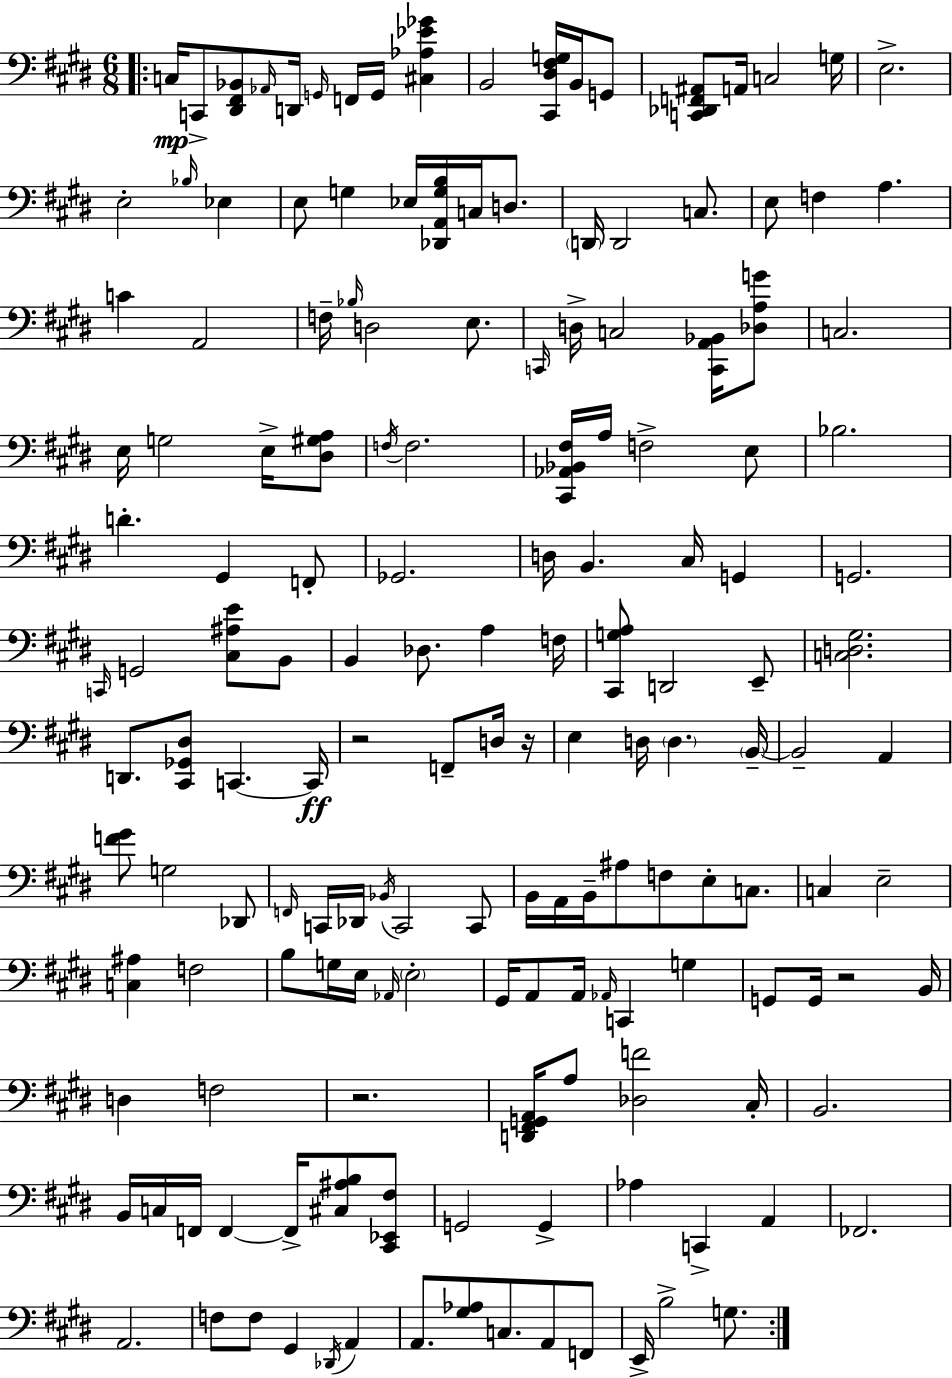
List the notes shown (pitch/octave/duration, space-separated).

C3/s C2/e [D#2,F#2,Bb2]/e {Ab2/s} D2/s {G2/s} F2/s G2/s [C#3,Ab3,Eb4,Gb4]/q B2/h [C#2,D#3,F#3,G3]/s B2/s G2/e [C2,Db2,F2,A#2]/e A2/s C3/h G3/s E3/h. E3/h {Bb3/s} Eb3/q E3/e G3/q Eb3/s [Db2,A2,G3,B3]/s C3/s D3/e. D2/s D2/h C3/e. E3/e F3/q A3/q. C4/q A2/h F3/s {Bb3/s} D3/h E3/e. {C2/s} D3/s C3/h [C2,A2,Bb2]/s [Db3,A3,G4]/e C3/h. E3/s G3/h E3/s [D#3,G#3,A3]/e {F3/s} F3/h. [C#2,Ab2,Bb2,F#3]/s A3/s F3/h E3/e Bb3/h. D4/q. G#2/q F2/e Gb2/h. D3/s B2/q. C#3/s G2/q G2/h. {C2/s} G2/h [C#3,A#3,E4]/e B2/e B2/q Db3/e. A3/q F3/s [C#2,G3,A3]/e D2/h E2/e [C3,D3,G#3]/h. D2/e. [C#2,Gb2,D#3]/e C2/q. C2/s R/h F2/e D3/s R/s E3/q D3/s D3/q. B2/s B2/h A2/q [F4,G#4]/e G3/h Db2/e {F2/s} C2/s Db2/s {Bb2/s} C2/h C2/e B2/s A2/s B2/s A#3/e F3/e E3/e C3/e. C3/q E3/h [C3,A#3]/q F3/h B3/e G3/s E3/s {Ab2/s} E3/h G#2/s A2/e A2/s {Ab2/s} C2/q G3/q G2/e G2/s R/h B2/s D3/q F3/h R/h. [D2,F#2,G2,A2]/s A3/e [Db3,F4]/h C#3/s B2/h. B2/s C3/s F2/s F2/q F2/s [C#3,A#3,B3]/e [C#2,Eb2,F#3]/e G2/h G2/q Ab3/q C2/q A2/q Fb2/h. A2/h. F3/e F3/e G#2/q {Db2/s} A2/q A2/e. [G#3,Ab3]/e C3/e. A2/e F2/e E2/s B3/h G3/e.